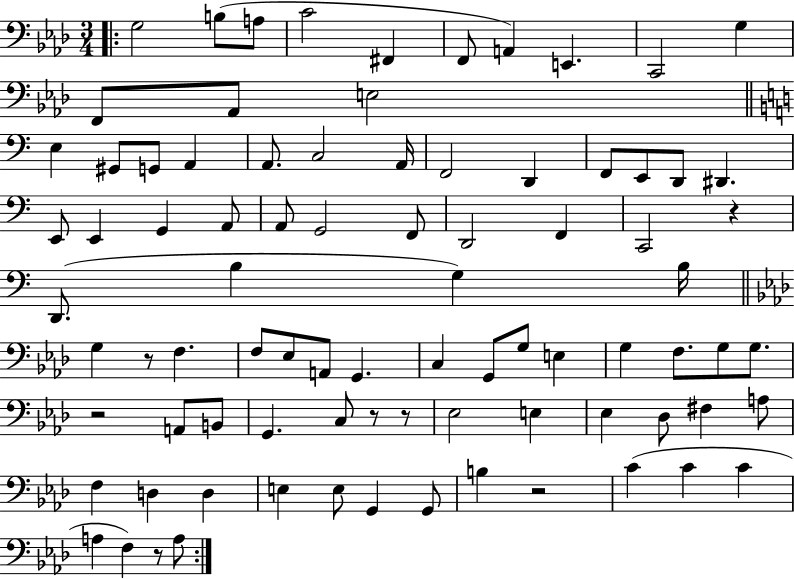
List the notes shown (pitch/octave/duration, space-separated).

G3/h B3/e A3/e C4/h F#2/q F2/e A2/q E2/q. C2/h G3/q F2/e Ab2/e E3/h E3/q G#2/e G2/e A2/q A2/e. C3/h A2/s F2/h D2/q F2/e E2/e D2/e D#2/q. E2/e E2/q G2/q A2/e A2/e G2/h F2/e D2/h F2/q C2/h R/q D2/e. B3/q G3/q B3/s G3/q R/e F3/q. F3/e Eb3/e A2/e G2/q. C3/q G2/e G3/e E3/q G3/q F3/e. G3/e G3/e. R/h A2/e B2/e G2/q. C3/e R/e R/e Eb3/h E3/q Eb3/q Db3/e F#3/q A3/e F3/q D3/q D3/q E3/q E3/e G2/q G2/e B3/q R/h C4/q C4/q C4/q A3/q F3/q R/e A3/e